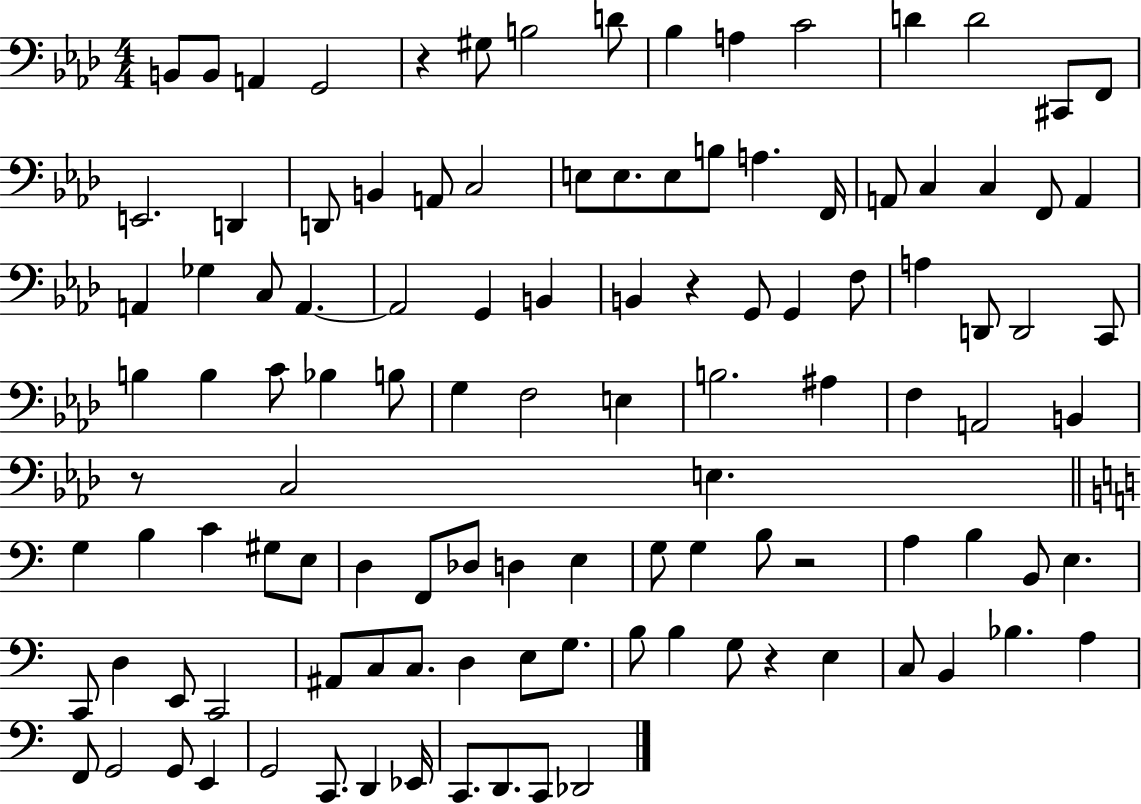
B2/e B2/e A2/q G2/h R/q G#3/e B3/h D4/e Bb3/q A3/q C4/h D4/q D4/h C#2/e F2/e E2/h. D2/q D2/e B2/q A2/e C3/h E3/e E3/e. E3/e B3/e A3/q. F2/s A2/e C3/q C3/q F2/e A2/q A2/q Gb3/q C3/e A2/q. A2/h G2/q B2/q B2/q R/q G2/e G2/q F3/e A3/q D2/e D2/h C2/e B3/q B3/q C4/e Bb3/q B3/e G3/q F3/h E3/q B3/h. A#3/q F3/q A2/h B2/q R/e C3/h E3/q. G3/q B3/q C4/q G#3/e E3/e D3/q F2/e Db3/e D3/q E3/q G3/e G3/q B3/e R/h A3/q B3/q B2/e E3/q. C2/e D3/q E2/e C2/h A#2/e C3/e C3/e. D3/q E3/e G3/e. B3/e B3/q G3/e R/q E3/q C3/e B2/q Bb3/q. A3/q F2/e G2/h G2/e E2/q G2/h C2/e. D2/q Eb2/s C2/e. D2/e. C2/e Db2/h